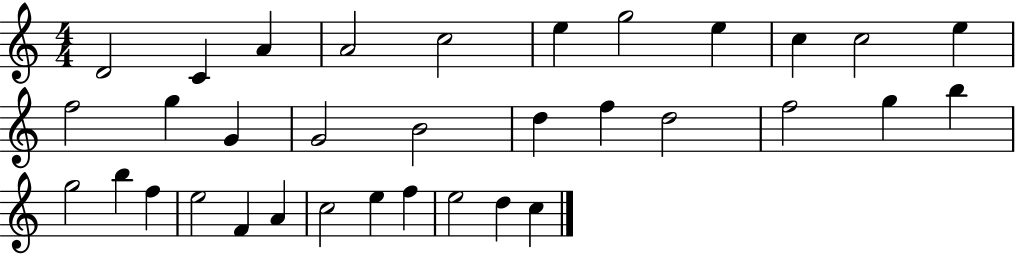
D4/h C4/q A4/q A4/h C5/h E5/q G5/h E5/q C5/q C5/h E5/q F5/h G5/q G4/q G4/h B4/h D5/q F5/q D5/h F5/h G5/q B5/q G5/h B5/q F5/q E5/h F4/q A4/q C5/h E5/q F5/q E5/h D5/q C5/q